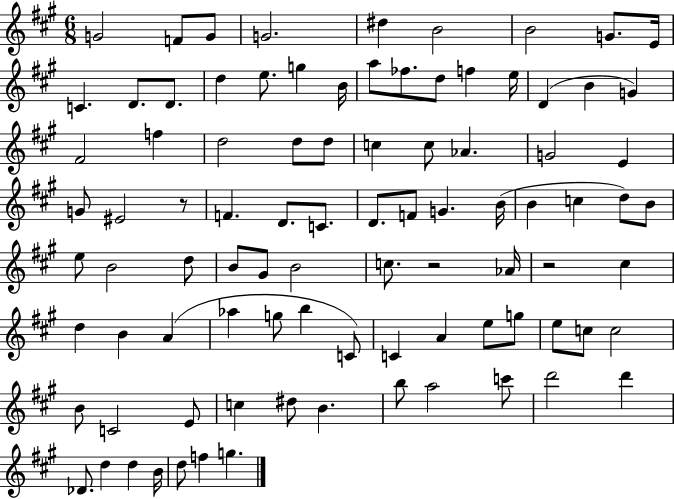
{
  \clef treble
  \numericTimeSignature
  \time 6/8
  \key a \major
  g'2 f'8 g'8 | g'2. | dis''4 b'2 | b'2 g'8. e'16 | \break c'4. d'8. d'8. | d''4 e''8. g''4 b'16 | a''8 fes''8. d''8 f''4 e''16 | d'4( b'4 g'4) | \break fis'2 f''4 | d''2 d''8 d''8 | c''4 c''8 aes'4. | g'2 e'4 | \break g'8 eis'2 r8 | f'4. d'8. c'8. | d'8. f'8 g'4. b'16( | b'4 c''4 d''8) b'8 | \break e''8 b'2 d''8 | b'8 gis'8 b'2 | c''8. r2 aes'16 | r2 cis''4 | \break d''4 b'4 a'4( | aes''4 g''8 b''4 c'8) | c'4 a'4 e''8 g''8 | e''8 c''8 c''2 | \break b'8 c'2 e'8 | c''4 dis''8 b'4. | b''8 a''2 c'''8 | d'''2 d'''4 | \break des'8. d''4 d''4 b'16 | d''8 f''4 g''4. | \bar "|."
}